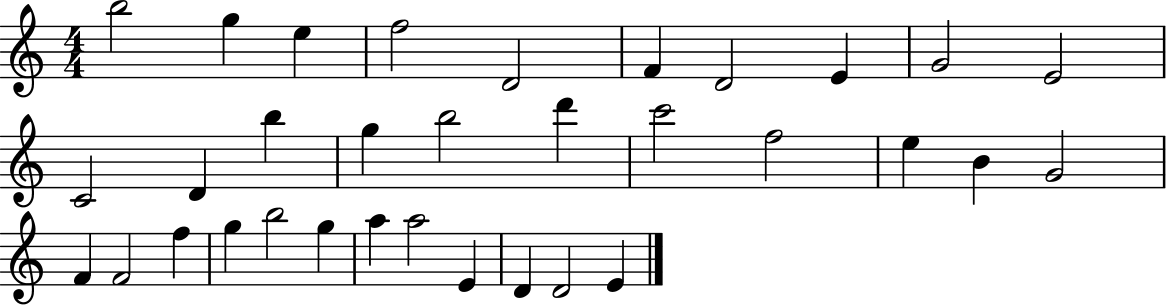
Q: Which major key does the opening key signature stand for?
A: C major